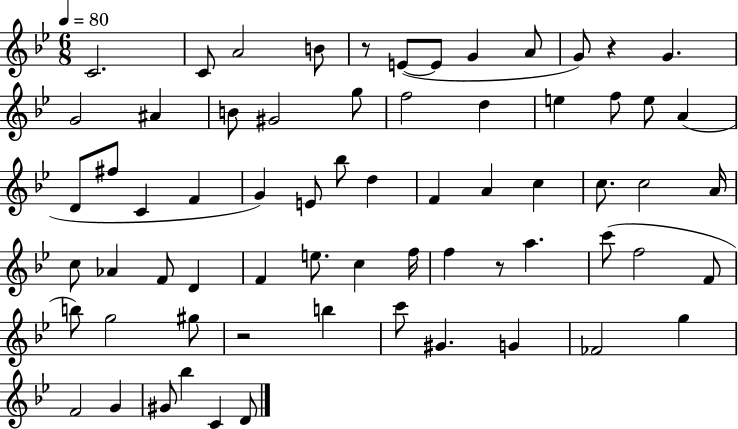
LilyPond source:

{
  \clef treble
  \numericTimeSignature
  \time 6/8
  \key bes \major
  \tempo 4 = 80
  c'2. | c'8 a'2 b'8 | r8 e'8~( e'8 g'4 a'8 | g'8) r4 g'4. | \break g'2 ais'4 | b'8 gis'2 g''8 | f''2 d''4 | e''4 f''8 e''8 a'4( | \break d'8 fis''8 c'4 f'4 | g'4) e'8 bes''8 d''4 | f'4 a'4 c''4 | c''8. c''2 a'16 | \break c''8 aes'4 f'8 d'4 | f'4 e''8. c''4 f''16 | f''4 r8 a''4. | c'''8( f''2 f'8 | \break b''8) g''2 gis''8 | r2 b''4 | c'''8 gis'4. g'4 | fes'2 g''4 | \break f'2 g'4 | gis'8 bes''4 c'4 d'8 | \bar "|."
}